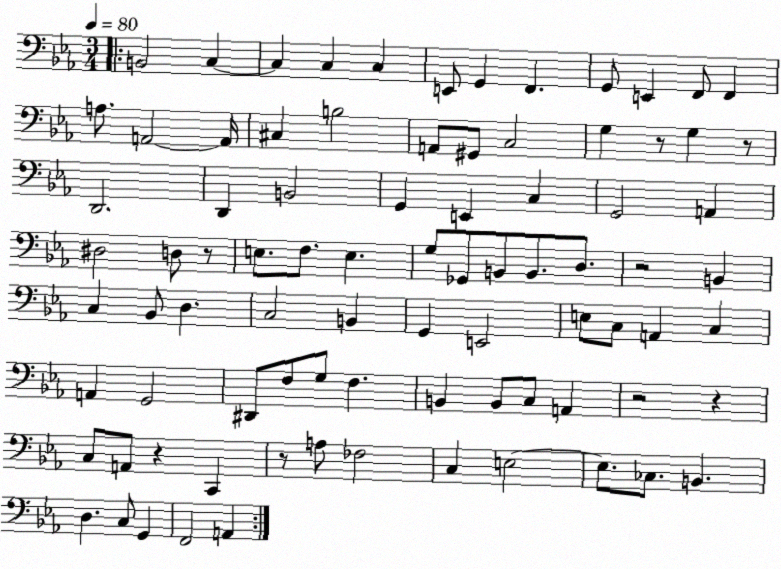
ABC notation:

X:1
T:
M:3/4
L:1/8
Q:1/4=80
K:Eb clef=bass
|: =B,,4 C,2- | C,2 C,2 C,2 | =E,, G,,2 F,,3 | G,, =E,,2 F,, F,,2 |
=A,3/2 =A,,4- =A,,/2 | ^C,2 =B,4 | =A,, ^G,, C,4 | G,2 z G,2 z |
D,,6 | D,,2 =B,,4 | G,,2 =E,,2 C,2 | G,,4 =A,,2 |
^D,4 =D, z | =E,3/2 F,3/2 =E,3 | G, _G,, =B,, =B,,3/2 D,3/2 | z4 =B,,2 |
C,2 B,, D,3 | C,4 =B,,2 | G,,2 =E,,4 | =E, C, =A,,2 C,2 |
=A,,2 G,,4 | ^D,, F, G, F,3 | =B,,2 =B,, C, =A,,2 | z4 z2 |
C, =A,, z2 C,,2 | z =A, _F,4 | C,2 =E,4- | =E,3/2 _C,3/2 =B,,3 |
D,3 C, G,,2 | F,,4 =A,,2 :|